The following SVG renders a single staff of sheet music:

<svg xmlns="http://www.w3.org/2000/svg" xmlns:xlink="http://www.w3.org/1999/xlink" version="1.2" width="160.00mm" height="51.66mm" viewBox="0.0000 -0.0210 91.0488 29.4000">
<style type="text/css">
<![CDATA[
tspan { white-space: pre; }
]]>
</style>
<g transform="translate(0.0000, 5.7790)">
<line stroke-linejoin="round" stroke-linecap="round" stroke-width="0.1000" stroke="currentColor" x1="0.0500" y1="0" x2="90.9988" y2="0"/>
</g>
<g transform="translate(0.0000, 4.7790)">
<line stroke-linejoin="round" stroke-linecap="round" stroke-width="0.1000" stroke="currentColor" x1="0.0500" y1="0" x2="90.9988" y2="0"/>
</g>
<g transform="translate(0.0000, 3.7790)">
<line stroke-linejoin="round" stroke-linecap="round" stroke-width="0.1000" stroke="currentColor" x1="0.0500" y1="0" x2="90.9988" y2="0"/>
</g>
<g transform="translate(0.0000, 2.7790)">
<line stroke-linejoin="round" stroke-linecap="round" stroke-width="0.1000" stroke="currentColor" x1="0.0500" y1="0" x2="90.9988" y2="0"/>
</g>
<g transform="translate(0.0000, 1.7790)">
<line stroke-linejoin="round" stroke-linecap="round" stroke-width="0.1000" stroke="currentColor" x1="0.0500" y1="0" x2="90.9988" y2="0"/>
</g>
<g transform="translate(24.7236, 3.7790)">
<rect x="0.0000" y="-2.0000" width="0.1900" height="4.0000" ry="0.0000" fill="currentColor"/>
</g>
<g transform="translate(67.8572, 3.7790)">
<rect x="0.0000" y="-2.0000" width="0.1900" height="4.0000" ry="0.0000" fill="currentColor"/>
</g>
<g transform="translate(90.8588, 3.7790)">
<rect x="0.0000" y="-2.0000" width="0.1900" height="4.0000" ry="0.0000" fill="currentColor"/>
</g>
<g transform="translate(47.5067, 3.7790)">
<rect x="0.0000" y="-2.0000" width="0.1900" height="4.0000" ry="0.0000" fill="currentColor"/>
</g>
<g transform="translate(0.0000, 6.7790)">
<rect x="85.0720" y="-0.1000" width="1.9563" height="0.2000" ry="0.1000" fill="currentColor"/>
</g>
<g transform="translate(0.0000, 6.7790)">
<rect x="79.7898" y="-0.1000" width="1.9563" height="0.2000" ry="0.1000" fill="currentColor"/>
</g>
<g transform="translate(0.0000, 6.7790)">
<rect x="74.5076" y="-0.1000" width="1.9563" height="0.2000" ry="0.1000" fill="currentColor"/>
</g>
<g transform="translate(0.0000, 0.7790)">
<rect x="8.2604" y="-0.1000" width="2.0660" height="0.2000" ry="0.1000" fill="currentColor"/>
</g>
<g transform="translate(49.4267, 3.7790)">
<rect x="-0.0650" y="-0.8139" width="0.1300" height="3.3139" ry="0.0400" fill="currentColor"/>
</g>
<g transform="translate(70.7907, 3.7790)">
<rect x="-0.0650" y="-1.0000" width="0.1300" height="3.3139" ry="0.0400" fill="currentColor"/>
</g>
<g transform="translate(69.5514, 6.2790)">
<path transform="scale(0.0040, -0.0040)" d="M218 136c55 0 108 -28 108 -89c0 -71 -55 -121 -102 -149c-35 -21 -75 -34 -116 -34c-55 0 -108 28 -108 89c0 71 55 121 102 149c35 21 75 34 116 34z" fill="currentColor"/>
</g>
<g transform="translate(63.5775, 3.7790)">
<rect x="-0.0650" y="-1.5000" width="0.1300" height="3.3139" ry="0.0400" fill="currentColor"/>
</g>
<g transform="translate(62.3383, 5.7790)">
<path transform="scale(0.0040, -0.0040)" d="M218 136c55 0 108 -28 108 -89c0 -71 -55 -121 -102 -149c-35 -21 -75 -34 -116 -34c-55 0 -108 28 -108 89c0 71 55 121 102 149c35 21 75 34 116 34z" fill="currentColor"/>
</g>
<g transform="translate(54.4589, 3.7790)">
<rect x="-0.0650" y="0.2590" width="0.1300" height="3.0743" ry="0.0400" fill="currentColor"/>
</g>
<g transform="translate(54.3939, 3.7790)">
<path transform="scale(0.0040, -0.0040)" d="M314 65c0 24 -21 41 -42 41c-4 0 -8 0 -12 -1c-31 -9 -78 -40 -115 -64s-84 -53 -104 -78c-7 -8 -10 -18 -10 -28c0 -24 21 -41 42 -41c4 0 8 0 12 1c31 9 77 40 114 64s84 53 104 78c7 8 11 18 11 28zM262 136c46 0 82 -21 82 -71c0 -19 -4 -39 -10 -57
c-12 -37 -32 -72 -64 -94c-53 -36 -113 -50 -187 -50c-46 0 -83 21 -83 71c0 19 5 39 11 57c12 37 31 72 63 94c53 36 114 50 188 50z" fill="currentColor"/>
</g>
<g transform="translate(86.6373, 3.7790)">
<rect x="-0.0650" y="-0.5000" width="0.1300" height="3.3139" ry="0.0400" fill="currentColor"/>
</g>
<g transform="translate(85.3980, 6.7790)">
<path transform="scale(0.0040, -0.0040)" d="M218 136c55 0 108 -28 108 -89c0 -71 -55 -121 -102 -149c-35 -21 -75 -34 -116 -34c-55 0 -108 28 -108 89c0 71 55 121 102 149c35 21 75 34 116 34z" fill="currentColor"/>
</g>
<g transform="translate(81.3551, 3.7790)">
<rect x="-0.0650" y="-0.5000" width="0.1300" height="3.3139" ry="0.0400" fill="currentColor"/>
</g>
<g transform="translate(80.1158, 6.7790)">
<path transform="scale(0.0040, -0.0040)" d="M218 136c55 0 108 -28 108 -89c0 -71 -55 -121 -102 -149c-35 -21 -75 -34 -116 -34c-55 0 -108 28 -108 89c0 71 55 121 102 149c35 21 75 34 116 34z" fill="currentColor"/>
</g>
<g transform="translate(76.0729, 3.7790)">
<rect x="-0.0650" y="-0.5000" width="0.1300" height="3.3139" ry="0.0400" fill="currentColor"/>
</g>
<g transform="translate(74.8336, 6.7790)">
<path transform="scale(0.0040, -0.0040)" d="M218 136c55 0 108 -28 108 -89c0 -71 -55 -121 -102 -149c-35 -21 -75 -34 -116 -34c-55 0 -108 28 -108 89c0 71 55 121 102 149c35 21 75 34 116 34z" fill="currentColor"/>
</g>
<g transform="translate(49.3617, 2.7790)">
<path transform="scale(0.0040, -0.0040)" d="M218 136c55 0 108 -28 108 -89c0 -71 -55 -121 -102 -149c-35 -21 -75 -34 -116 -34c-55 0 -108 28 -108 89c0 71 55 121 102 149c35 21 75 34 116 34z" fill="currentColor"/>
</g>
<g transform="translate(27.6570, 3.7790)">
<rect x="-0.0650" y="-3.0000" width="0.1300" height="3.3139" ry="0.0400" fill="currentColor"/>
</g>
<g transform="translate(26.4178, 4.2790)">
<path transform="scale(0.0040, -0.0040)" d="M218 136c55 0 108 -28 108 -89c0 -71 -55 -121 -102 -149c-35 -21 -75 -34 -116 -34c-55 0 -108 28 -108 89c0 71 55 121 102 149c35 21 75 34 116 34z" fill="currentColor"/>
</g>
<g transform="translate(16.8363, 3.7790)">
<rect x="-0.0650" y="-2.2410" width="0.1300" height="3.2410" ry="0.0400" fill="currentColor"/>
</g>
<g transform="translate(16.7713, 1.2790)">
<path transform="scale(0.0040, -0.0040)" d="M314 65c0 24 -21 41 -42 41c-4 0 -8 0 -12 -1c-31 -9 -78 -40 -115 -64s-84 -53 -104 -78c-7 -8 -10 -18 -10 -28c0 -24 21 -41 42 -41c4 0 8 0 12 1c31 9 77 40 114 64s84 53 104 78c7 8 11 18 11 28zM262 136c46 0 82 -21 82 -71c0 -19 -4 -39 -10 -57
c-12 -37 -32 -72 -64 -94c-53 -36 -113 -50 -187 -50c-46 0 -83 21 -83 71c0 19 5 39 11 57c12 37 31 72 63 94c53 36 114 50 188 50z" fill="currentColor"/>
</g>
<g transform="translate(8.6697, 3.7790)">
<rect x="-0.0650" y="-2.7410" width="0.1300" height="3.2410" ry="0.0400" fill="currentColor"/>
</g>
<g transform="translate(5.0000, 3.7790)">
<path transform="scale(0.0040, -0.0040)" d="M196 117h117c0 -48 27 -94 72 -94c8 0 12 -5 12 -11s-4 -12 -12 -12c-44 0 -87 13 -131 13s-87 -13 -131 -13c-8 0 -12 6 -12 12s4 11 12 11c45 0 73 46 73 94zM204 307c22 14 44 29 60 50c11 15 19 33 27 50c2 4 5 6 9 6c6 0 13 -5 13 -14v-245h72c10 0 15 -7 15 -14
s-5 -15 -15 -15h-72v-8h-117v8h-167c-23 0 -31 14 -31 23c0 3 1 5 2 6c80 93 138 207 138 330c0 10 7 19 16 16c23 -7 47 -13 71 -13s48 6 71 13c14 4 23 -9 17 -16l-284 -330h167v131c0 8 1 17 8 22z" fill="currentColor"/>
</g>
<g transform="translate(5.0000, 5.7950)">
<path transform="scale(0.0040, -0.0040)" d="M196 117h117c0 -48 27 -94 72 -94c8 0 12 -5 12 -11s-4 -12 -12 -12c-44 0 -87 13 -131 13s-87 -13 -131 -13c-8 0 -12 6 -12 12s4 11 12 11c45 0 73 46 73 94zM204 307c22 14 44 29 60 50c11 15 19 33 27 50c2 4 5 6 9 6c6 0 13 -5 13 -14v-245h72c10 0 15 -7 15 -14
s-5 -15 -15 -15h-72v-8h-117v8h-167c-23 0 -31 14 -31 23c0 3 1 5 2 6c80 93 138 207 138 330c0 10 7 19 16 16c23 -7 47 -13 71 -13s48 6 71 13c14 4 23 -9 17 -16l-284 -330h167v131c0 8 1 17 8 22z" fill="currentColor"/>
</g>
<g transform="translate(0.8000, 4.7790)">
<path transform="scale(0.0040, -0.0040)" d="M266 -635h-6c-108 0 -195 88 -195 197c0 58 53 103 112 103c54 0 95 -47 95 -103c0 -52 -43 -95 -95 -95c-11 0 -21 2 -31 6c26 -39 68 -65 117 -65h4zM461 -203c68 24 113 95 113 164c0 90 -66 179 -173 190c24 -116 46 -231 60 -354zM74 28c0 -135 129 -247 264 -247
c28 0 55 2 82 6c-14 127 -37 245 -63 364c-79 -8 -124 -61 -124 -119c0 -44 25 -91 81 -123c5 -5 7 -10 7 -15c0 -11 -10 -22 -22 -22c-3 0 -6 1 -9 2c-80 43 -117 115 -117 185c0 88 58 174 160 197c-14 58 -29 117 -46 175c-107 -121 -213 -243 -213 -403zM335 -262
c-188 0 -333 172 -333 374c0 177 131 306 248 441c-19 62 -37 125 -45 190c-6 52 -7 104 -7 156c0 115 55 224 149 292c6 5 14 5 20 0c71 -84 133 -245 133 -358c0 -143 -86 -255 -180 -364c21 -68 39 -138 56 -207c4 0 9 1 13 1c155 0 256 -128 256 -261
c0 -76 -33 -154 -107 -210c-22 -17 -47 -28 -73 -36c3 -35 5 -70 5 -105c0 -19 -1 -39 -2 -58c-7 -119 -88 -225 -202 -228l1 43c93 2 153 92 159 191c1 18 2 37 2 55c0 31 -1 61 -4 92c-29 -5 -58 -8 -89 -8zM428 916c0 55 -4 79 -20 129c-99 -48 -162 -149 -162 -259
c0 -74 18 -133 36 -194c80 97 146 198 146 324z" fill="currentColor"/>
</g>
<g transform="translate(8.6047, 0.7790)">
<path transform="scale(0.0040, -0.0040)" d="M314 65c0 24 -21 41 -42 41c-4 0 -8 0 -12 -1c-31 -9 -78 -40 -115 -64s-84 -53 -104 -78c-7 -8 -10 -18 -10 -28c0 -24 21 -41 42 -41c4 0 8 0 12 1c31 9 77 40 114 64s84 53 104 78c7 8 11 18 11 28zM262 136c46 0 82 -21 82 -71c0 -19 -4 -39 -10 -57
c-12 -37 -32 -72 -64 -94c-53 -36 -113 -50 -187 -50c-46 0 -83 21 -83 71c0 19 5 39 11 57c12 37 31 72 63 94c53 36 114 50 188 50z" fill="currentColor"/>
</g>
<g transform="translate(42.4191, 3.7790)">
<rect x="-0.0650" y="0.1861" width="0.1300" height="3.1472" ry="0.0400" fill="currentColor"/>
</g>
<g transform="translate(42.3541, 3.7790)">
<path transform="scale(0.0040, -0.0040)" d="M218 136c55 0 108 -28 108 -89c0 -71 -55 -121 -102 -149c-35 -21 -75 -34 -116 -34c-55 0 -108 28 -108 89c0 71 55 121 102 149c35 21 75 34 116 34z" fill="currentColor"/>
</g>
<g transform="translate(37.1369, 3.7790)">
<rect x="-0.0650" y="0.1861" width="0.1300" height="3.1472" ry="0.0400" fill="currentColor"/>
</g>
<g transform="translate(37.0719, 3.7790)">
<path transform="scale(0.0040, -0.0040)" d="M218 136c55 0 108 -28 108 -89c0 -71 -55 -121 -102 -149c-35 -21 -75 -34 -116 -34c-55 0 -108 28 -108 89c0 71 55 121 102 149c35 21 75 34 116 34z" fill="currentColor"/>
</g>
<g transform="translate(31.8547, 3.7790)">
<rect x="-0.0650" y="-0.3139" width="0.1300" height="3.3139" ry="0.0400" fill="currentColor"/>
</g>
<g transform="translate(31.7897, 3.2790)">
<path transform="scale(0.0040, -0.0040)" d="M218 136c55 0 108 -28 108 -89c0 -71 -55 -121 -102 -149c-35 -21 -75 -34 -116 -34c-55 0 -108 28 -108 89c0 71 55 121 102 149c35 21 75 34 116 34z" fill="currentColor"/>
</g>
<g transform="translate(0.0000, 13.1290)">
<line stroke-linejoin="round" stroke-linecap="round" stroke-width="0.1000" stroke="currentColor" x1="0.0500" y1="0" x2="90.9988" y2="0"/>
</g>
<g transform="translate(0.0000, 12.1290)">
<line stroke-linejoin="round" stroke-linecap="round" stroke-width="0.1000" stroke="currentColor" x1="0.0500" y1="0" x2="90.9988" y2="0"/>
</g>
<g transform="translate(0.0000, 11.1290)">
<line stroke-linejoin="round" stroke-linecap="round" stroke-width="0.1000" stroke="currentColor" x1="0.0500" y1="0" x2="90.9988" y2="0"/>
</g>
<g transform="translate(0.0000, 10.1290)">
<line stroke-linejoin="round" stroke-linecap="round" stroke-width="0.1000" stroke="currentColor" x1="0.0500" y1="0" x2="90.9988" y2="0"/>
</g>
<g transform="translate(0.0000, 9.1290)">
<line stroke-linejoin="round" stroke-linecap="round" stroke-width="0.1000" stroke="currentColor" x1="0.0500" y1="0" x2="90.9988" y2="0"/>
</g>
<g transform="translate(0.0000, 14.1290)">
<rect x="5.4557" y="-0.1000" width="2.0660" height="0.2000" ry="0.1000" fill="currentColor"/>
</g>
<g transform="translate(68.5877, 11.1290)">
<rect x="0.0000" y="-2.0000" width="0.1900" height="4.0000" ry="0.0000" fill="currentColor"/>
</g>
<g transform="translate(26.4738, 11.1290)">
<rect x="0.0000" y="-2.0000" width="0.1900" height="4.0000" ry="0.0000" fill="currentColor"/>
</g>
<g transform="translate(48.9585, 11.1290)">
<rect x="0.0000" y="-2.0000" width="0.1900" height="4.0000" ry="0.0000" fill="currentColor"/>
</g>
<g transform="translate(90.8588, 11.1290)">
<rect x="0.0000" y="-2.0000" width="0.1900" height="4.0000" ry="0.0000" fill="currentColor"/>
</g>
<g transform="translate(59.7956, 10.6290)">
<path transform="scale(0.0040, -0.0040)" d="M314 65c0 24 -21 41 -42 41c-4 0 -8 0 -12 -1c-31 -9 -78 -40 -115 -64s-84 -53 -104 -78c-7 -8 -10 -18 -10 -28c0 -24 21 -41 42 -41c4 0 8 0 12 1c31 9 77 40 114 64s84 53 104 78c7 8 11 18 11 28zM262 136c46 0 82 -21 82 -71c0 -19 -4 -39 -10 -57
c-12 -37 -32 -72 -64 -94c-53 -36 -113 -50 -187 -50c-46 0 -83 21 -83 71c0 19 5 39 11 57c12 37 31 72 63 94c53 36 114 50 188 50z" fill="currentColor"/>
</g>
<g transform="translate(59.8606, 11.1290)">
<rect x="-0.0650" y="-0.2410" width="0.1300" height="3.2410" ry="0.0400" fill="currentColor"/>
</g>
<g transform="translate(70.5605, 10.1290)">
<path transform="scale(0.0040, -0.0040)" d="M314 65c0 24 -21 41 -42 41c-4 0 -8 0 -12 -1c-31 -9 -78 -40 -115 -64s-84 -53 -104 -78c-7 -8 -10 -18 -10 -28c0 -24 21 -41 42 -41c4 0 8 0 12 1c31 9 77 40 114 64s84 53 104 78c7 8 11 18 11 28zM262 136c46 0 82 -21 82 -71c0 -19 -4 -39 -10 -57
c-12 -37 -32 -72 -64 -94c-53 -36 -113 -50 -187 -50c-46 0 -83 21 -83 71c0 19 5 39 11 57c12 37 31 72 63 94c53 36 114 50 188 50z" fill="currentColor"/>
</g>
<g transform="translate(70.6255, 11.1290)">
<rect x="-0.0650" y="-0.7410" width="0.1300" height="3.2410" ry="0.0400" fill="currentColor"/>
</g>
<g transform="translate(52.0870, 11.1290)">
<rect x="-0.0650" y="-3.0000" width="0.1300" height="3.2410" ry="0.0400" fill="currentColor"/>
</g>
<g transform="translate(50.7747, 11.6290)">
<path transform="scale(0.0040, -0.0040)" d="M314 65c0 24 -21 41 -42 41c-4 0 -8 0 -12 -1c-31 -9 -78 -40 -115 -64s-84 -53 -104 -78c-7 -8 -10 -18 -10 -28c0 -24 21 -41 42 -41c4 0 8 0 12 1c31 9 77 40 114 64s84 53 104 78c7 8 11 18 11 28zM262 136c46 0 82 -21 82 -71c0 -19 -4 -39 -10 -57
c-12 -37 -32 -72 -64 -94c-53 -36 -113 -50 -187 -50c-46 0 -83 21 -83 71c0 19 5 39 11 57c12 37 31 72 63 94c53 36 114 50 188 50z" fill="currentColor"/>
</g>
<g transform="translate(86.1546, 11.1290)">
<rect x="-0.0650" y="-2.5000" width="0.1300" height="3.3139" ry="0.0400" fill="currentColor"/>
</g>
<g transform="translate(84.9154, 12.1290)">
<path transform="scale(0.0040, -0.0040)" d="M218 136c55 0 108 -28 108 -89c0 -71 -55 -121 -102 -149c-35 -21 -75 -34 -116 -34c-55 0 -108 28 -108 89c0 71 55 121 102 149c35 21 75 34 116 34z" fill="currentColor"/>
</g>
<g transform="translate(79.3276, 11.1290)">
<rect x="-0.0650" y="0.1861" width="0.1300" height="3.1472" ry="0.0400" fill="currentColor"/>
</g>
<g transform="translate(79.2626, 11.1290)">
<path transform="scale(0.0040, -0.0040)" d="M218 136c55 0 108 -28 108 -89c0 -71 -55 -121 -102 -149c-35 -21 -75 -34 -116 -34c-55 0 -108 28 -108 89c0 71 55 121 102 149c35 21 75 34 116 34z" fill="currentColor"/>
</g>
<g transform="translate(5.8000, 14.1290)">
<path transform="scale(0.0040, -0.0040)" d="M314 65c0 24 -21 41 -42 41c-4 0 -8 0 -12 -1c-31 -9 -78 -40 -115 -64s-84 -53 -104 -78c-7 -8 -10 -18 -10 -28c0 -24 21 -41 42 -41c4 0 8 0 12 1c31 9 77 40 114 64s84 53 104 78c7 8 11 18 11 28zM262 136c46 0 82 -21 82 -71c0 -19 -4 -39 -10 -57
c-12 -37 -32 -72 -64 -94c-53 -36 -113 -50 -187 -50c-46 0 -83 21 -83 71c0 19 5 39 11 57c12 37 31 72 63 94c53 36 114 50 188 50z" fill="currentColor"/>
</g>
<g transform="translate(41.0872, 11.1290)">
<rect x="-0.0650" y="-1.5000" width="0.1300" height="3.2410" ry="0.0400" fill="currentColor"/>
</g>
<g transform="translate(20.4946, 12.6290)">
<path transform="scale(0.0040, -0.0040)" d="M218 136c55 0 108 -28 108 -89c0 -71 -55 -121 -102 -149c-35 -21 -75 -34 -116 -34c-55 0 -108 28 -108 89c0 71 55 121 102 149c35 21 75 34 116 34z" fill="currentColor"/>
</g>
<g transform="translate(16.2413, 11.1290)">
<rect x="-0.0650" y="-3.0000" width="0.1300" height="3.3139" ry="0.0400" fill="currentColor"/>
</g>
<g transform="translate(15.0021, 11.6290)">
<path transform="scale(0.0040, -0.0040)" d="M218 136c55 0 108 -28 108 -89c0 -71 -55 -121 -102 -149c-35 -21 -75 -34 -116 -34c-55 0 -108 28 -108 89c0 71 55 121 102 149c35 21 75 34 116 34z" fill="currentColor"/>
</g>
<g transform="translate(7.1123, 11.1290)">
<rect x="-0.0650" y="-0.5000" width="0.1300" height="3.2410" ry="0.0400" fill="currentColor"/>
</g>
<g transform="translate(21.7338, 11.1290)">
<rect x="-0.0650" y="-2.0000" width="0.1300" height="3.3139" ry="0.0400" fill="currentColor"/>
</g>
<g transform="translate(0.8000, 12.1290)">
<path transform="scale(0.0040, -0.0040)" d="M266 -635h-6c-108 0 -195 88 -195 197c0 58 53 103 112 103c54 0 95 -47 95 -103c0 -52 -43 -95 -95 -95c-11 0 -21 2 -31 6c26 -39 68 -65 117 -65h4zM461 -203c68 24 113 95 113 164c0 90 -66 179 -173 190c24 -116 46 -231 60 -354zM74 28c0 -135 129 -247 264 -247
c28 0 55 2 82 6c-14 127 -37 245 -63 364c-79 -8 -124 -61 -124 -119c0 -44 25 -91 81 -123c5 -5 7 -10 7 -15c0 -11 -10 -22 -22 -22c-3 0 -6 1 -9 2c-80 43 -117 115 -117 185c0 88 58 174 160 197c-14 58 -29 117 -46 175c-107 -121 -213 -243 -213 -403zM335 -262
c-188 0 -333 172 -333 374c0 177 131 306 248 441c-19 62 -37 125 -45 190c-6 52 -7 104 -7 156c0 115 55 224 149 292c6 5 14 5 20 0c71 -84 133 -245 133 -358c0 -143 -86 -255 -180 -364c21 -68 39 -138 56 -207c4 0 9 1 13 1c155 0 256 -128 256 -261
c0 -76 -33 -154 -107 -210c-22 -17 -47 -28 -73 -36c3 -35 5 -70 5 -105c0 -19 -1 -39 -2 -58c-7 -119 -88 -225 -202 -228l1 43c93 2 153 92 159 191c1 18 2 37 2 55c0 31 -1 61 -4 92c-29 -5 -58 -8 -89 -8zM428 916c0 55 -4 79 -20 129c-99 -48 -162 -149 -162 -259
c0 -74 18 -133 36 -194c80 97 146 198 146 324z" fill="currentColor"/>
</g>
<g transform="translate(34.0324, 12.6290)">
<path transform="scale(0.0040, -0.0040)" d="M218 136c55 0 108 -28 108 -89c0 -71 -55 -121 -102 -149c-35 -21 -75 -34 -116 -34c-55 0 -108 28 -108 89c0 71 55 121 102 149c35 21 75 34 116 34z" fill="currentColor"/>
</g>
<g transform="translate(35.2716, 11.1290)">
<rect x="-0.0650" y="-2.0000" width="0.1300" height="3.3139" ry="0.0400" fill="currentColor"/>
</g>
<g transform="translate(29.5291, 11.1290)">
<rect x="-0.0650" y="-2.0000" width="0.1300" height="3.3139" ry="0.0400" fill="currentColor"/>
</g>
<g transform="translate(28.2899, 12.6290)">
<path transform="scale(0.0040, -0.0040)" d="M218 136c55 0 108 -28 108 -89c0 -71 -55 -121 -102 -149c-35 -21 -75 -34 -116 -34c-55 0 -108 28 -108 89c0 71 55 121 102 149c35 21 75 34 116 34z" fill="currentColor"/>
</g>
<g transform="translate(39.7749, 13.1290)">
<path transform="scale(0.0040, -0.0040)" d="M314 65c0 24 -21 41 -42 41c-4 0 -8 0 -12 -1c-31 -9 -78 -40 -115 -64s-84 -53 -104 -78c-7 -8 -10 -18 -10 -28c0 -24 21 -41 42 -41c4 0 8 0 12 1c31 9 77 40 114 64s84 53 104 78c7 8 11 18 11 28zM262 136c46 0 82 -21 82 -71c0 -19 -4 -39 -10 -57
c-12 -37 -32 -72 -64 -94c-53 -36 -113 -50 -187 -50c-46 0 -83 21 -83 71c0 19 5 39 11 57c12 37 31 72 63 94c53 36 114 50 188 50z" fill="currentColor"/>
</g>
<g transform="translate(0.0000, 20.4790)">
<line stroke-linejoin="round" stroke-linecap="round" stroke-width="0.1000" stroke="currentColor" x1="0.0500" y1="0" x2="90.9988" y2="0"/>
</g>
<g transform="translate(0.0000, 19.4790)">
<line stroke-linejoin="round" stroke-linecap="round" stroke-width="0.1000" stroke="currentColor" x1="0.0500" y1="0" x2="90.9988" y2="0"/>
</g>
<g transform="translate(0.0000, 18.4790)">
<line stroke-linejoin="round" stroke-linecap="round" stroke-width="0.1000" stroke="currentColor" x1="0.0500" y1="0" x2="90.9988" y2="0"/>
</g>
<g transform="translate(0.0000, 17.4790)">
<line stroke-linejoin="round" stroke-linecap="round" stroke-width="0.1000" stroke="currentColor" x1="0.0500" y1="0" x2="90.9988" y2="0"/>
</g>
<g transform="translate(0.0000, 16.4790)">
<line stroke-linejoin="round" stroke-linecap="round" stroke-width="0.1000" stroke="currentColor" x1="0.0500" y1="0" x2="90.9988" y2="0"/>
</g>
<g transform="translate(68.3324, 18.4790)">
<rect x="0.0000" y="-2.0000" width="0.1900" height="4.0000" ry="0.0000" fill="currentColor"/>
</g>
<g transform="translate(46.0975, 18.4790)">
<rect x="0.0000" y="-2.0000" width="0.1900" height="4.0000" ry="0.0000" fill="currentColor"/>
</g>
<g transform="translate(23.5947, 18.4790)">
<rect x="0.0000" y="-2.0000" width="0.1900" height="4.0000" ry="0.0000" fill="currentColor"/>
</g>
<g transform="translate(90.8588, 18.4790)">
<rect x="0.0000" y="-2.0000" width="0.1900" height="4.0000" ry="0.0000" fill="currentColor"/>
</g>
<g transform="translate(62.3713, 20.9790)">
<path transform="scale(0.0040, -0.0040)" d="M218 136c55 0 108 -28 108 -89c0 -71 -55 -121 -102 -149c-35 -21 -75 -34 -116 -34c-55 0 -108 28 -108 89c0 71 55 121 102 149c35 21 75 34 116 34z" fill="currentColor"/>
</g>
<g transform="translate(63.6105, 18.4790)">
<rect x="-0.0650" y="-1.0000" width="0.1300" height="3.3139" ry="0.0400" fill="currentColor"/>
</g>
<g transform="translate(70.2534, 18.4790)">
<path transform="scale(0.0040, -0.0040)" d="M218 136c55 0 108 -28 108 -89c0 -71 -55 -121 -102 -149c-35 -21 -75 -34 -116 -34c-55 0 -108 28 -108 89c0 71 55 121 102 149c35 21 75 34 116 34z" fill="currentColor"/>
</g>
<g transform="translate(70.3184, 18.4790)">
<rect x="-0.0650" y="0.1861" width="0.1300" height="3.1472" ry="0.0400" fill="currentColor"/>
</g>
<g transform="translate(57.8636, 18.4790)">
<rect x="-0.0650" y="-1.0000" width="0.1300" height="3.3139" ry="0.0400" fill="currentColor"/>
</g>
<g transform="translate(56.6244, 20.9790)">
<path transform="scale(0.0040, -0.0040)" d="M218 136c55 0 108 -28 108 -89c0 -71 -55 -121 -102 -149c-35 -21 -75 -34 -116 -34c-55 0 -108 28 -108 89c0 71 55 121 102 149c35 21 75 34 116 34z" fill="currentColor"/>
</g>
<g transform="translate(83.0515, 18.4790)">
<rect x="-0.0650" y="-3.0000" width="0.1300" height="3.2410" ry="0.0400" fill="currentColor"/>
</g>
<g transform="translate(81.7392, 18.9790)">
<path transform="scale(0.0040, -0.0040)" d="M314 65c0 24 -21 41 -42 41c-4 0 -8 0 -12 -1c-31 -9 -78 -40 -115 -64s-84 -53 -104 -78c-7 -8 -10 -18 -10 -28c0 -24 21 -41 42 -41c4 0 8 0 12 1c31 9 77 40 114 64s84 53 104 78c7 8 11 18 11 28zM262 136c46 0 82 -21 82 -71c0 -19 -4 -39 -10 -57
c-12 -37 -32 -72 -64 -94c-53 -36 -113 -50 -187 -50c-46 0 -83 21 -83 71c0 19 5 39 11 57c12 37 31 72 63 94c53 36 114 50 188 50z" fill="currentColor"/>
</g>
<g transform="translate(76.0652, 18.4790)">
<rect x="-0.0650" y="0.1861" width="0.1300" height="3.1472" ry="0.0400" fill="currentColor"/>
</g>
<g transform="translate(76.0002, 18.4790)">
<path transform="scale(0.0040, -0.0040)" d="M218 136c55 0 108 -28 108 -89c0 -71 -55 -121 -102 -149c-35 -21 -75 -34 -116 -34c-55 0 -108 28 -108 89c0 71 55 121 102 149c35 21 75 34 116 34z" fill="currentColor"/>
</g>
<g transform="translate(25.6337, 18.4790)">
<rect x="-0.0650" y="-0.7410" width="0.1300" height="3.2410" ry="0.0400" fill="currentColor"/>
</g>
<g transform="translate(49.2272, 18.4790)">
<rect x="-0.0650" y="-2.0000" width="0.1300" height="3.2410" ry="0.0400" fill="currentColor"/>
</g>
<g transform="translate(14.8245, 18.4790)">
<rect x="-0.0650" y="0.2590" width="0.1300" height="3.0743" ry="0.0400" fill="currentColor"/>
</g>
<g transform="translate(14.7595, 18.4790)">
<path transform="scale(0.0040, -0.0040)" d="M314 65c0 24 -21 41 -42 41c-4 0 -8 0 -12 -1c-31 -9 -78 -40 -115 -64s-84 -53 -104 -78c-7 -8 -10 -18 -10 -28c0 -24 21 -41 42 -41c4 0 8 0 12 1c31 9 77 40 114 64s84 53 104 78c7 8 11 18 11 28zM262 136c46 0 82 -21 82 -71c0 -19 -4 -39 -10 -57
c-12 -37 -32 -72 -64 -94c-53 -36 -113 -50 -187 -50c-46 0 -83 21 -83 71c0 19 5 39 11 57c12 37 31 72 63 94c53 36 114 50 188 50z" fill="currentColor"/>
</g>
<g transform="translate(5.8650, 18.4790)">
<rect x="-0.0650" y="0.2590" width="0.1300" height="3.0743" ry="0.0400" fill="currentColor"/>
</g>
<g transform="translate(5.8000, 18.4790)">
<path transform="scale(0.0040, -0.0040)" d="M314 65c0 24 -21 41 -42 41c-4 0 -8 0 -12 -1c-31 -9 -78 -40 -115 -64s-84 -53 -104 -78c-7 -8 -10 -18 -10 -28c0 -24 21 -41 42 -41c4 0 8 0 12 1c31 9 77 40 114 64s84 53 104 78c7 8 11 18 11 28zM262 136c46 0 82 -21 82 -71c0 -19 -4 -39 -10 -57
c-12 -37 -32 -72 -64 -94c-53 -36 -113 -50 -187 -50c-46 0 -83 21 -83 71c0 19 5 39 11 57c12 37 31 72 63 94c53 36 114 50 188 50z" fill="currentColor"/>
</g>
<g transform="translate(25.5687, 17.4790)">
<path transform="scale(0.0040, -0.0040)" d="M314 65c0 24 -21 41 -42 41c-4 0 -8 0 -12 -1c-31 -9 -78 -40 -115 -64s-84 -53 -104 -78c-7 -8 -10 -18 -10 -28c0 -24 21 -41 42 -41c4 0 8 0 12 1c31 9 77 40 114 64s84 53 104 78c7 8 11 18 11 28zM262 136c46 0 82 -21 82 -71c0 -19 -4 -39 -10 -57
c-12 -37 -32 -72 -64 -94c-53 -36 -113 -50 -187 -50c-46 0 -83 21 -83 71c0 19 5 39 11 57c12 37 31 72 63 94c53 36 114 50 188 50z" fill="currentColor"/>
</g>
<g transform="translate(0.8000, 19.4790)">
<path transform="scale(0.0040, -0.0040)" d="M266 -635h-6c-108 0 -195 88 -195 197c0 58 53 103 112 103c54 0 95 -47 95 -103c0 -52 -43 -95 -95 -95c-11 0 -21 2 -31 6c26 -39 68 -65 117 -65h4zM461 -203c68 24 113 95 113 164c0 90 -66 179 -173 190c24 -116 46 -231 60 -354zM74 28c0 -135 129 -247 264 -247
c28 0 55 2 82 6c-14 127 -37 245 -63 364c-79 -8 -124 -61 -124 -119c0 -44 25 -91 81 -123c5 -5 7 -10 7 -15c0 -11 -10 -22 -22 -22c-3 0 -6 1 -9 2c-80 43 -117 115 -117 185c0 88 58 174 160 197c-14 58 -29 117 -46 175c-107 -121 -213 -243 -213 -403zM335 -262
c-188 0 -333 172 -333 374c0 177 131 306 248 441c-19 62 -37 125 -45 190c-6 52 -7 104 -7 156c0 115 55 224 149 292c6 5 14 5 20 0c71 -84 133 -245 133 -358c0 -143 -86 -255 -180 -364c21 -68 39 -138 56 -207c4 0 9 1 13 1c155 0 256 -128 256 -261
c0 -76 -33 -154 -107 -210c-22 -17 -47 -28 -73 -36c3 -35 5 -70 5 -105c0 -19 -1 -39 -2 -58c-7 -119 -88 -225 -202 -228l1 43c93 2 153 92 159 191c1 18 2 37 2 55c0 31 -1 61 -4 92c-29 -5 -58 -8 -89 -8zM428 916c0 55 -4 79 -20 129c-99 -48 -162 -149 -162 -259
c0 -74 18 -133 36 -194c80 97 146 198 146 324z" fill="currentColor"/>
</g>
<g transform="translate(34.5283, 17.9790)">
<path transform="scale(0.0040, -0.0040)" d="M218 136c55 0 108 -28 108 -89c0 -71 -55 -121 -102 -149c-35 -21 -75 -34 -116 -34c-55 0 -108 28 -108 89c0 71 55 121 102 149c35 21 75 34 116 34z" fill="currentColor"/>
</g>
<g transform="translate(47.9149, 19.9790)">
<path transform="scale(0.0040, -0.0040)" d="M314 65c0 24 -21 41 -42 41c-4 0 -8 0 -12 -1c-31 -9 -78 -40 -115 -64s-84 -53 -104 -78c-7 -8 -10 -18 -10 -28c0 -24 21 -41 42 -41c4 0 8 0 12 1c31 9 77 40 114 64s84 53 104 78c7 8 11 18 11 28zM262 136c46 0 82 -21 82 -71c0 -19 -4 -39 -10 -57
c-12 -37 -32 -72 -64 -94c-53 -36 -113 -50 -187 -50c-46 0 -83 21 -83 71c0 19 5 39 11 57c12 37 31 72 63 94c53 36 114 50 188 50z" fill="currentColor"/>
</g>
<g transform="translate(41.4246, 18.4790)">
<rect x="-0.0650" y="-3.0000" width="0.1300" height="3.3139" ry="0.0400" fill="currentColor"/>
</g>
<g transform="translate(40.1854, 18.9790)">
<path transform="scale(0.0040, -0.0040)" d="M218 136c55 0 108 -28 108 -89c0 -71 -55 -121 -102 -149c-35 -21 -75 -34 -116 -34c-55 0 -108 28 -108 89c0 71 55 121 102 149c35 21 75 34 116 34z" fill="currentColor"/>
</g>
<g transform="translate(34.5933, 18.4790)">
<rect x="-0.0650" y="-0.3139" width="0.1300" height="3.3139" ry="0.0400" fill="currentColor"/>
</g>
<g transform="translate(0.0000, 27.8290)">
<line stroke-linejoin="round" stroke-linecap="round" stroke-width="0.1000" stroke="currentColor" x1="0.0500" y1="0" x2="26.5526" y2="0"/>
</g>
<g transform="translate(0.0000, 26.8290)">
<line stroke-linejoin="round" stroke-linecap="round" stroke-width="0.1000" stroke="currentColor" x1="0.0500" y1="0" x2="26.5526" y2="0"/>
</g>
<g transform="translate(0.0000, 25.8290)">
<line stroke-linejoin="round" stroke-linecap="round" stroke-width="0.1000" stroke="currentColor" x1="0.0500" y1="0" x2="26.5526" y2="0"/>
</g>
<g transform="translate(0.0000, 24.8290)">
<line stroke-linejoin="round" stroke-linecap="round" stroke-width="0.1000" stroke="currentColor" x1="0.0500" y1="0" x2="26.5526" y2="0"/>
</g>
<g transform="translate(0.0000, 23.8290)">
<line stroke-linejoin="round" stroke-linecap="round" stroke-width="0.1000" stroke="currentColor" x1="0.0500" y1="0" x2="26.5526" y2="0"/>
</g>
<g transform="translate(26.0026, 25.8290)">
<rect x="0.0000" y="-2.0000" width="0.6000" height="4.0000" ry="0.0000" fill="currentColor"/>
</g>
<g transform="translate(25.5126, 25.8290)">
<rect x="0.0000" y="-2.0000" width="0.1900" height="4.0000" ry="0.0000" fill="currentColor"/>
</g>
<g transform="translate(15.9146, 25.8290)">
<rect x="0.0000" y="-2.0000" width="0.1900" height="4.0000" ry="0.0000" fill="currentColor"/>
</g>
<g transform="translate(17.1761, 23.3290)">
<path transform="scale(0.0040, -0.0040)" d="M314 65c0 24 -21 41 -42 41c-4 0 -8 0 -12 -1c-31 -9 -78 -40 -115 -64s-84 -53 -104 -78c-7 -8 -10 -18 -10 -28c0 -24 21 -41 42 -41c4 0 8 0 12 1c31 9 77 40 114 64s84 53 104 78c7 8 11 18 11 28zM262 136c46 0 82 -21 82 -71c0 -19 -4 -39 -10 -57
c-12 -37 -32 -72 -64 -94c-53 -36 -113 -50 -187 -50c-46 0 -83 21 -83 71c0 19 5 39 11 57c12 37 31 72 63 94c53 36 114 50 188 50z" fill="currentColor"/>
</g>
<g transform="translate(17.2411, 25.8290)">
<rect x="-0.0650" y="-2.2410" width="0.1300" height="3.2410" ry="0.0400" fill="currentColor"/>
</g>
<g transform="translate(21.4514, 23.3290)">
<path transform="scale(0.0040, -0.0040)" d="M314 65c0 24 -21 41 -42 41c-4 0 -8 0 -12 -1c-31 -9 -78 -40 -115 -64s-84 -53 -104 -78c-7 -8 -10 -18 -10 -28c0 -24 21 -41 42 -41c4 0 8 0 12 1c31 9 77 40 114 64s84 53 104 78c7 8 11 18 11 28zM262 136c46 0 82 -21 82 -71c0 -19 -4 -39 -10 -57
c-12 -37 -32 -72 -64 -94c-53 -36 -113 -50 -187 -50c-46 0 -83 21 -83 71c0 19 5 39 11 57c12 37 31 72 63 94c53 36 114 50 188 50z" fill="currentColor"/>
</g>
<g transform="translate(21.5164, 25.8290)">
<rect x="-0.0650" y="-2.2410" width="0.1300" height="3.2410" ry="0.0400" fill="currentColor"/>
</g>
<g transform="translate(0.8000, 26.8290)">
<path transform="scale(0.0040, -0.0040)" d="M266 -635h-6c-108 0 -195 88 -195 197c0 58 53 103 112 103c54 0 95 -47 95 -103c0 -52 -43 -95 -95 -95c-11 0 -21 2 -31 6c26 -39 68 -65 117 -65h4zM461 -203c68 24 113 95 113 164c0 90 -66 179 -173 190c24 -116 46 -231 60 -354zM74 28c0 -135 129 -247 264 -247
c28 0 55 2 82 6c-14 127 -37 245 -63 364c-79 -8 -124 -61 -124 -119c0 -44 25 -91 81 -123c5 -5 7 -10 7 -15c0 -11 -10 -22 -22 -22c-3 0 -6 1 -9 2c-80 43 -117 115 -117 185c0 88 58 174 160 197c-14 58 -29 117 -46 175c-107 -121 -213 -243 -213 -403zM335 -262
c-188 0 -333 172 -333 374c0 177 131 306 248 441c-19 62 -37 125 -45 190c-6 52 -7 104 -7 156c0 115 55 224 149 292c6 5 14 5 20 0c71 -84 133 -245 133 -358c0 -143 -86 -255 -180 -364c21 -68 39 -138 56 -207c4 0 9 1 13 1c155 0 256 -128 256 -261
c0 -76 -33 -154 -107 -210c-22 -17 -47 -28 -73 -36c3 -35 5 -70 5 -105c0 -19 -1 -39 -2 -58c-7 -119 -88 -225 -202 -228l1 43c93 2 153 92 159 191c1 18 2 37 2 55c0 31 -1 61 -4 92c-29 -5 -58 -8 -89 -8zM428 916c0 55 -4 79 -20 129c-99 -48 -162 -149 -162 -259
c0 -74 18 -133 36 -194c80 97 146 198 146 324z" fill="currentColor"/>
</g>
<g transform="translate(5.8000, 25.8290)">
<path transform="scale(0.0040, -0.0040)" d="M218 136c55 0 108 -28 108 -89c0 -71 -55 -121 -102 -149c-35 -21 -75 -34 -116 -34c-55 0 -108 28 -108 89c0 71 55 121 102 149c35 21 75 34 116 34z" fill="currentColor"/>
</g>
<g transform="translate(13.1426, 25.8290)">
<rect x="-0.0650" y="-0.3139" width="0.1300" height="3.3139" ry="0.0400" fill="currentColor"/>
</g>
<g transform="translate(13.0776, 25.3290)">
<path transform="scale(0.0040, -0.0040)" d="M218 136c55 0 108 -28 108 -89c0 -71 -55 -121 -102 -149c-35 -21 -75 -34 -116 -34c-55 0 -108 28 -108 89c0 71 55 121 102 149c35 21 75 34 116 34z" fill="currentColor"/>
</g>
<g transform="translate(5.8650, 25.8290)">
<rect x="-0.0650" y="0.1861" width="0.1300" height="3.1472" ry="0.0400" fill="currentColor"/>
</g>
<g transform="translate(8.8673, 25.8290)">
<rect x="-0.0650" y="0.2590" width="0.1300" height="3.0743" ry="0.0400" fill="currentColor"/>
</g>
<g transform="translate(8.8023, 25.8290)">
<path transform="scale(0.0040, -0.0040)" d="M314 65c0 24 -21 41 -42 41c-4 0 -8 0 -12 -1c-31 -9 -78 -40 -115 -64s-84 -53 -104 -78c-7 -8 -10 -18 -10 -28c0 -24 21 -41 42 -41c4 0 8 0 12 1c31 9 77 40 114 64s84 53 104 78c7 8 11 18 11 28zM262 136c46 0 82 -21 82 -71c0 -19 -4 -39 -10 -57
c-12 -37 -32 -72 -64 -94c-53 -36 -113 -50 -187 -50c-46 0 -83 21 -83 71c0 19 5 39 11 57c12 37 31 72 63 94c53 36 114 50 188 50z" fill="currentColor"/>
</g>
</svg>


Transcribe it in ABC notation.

X:1
T:
M:4/4
L:1/8
K:C
a4 g4 | A2 c2 B2 B2 | d2 B4 E2 | D2 C2 C2 C2 |
C4 A2 F2 | F2 F2 E4 | A4 c4 | d4 B2 G2 |
B4 B4 | d4 c2 A2 | F4 D2 D2 | B2 B2 A4 |
B2 B4 c2 | g4 g4 |]